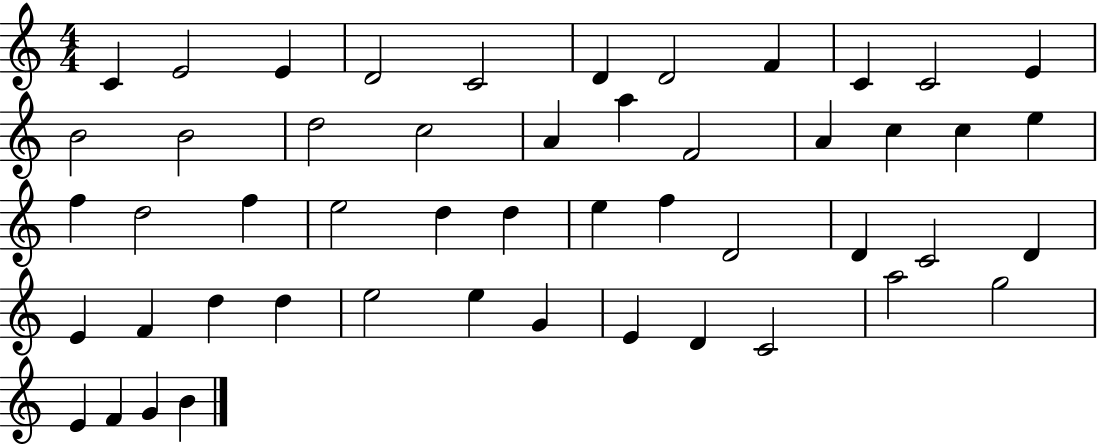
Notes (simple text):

C4/q E4/h E4/q D4/h C4/h D4/q D4/h F4/q C4/q C4/h E4/q B4/h B4/h D5/h C5/h A4/q A5/q F4/h A4/q C5/q C5/q E5/q F5/q D5/h F5/q E5/h D5/q D5/q E5/q F5/q D4/h D4/q C4/h D4/q E4/q F4/q D5/q D5/q E5/h E5/q G4/q E4/q D4/q C4/h A5/h G5/h E4/q F4/q G4/q B4/q